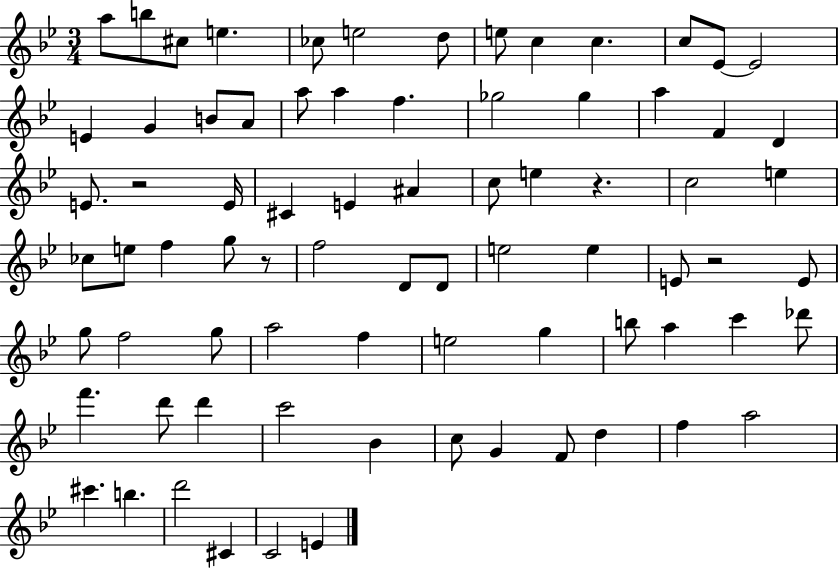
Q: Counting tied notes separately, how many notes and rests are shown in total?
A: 77